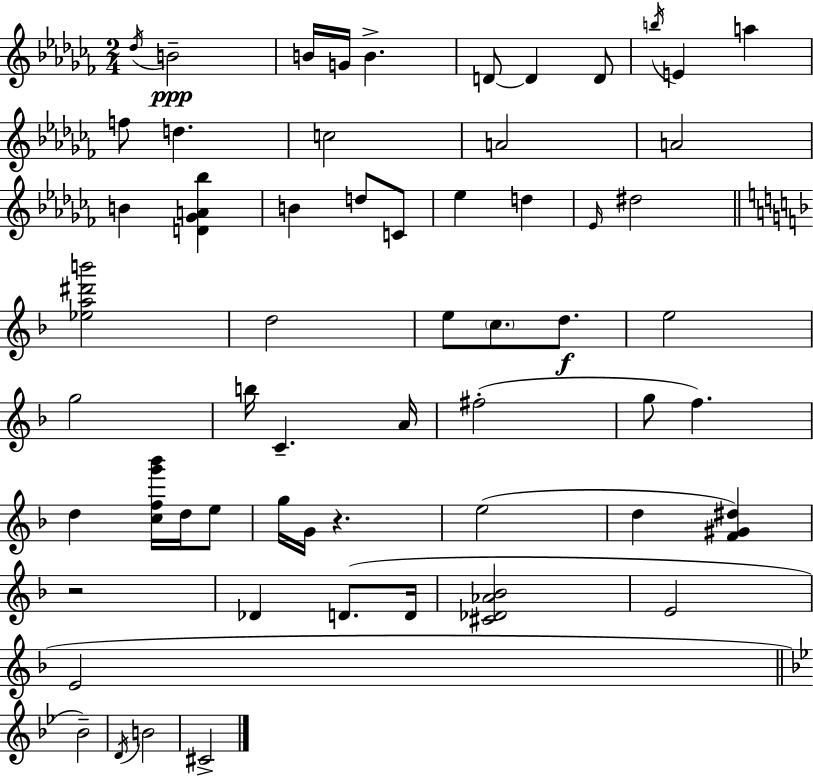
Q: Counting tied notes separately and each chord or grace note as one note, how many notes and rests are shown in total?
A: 59